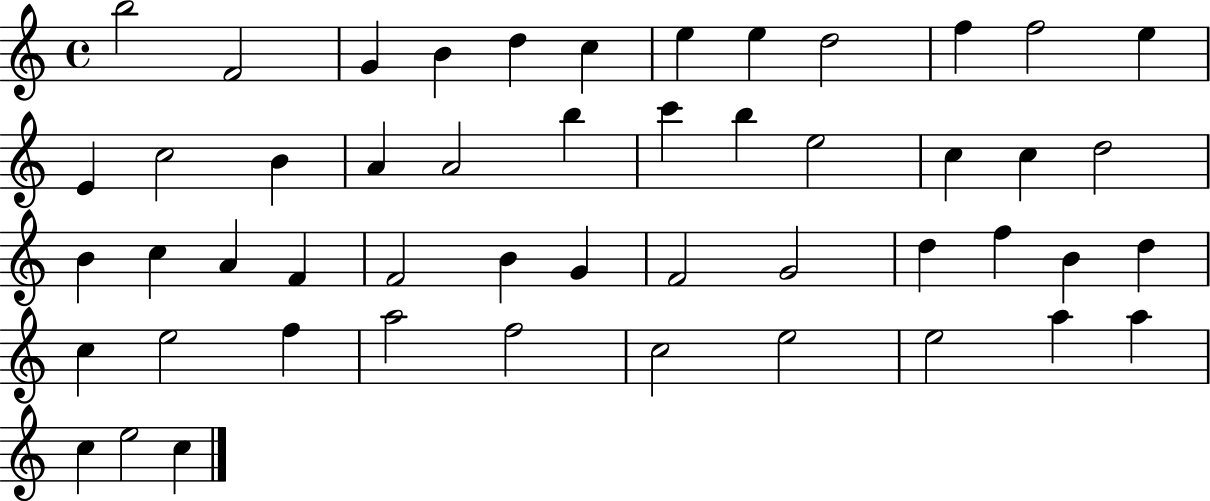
B5/h F4/h G4/q B4/q D5/q C5/q E5/q E5/q D5/h F5/q F5/h E5/q E4/q C5/h B4/q A4/q A4/h B5/q C6/q B5/q E5/h C5/q C5/q D5/h B4/q C5/q A4/q F4/q F4/h B4/q G4/q F4/h G4/h D5/q F5/q B4/q D5/q C5/q E5/h F5/q A5/h F5/h C5/h E5/h E5/h A5/q A5/q C5/q E5/h C5/q